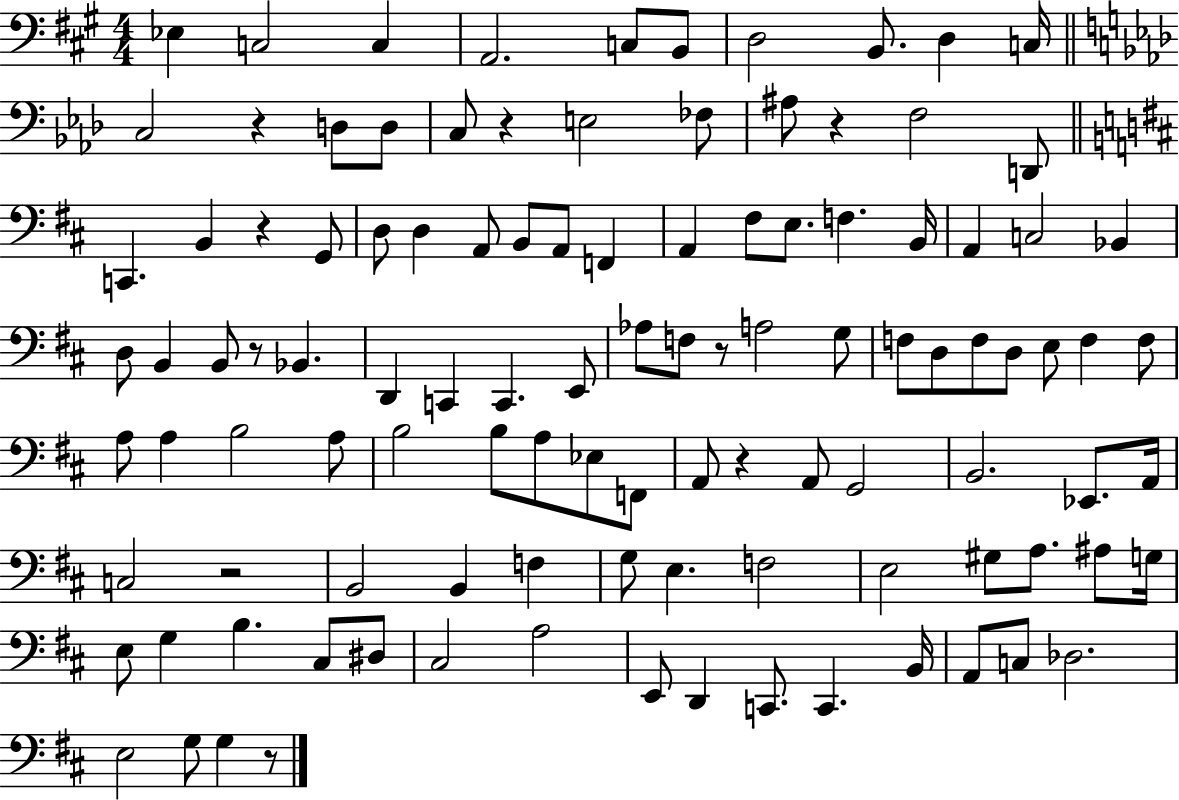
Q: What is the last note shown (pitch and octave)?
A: G3